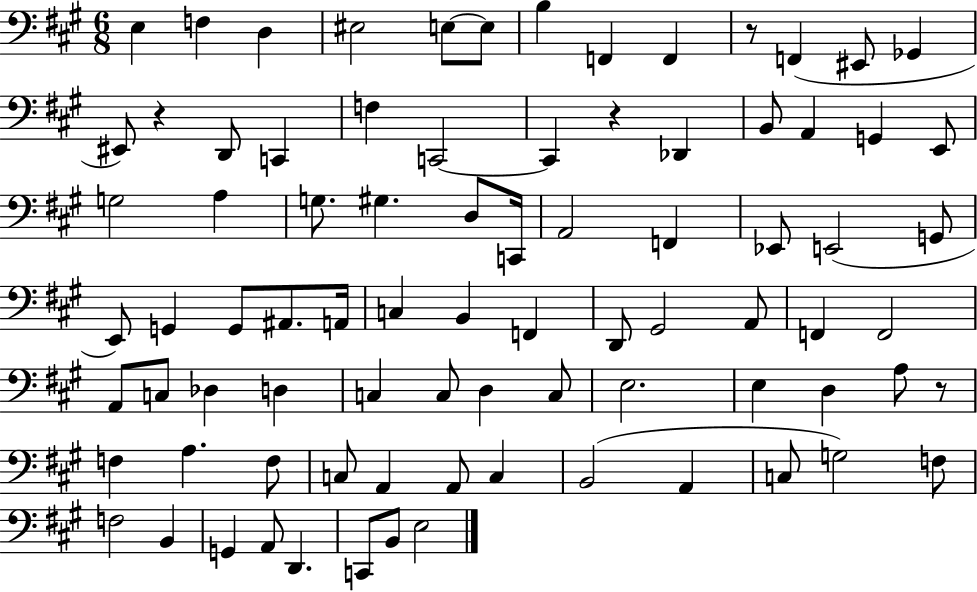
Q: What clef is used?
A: bass